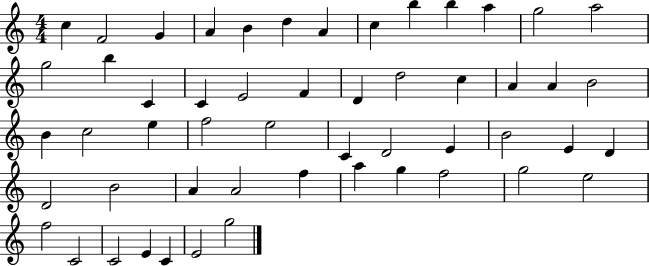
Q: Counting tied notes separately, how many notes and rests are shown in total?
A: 53